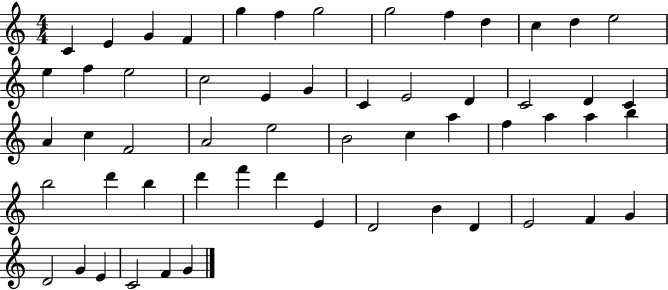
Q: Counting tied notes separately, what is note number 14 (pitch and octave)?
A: E5